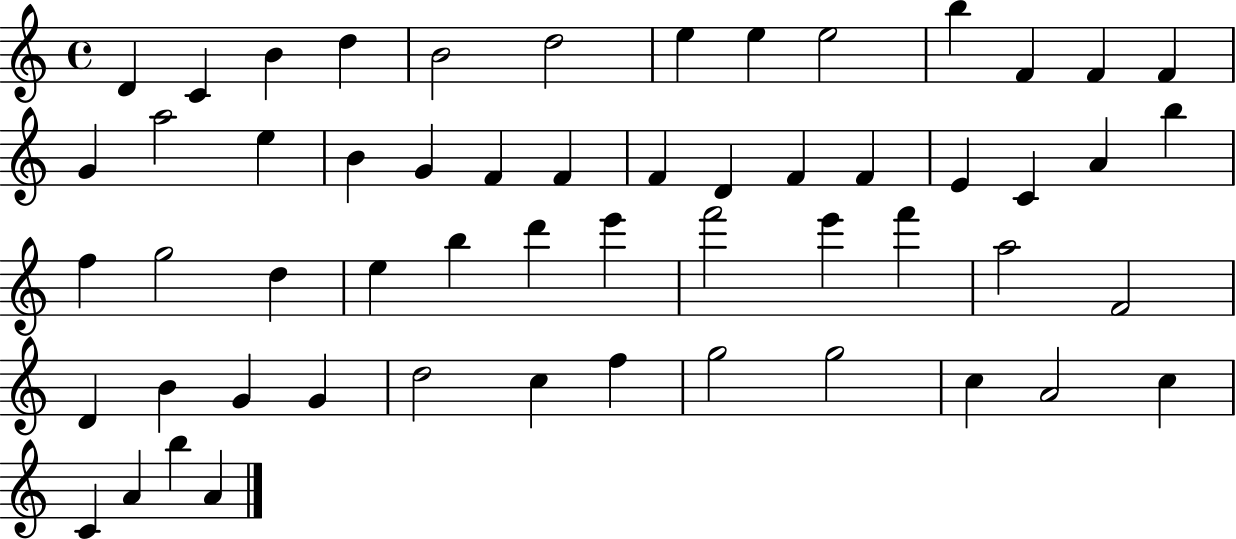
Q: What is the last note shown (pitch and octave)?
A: A4